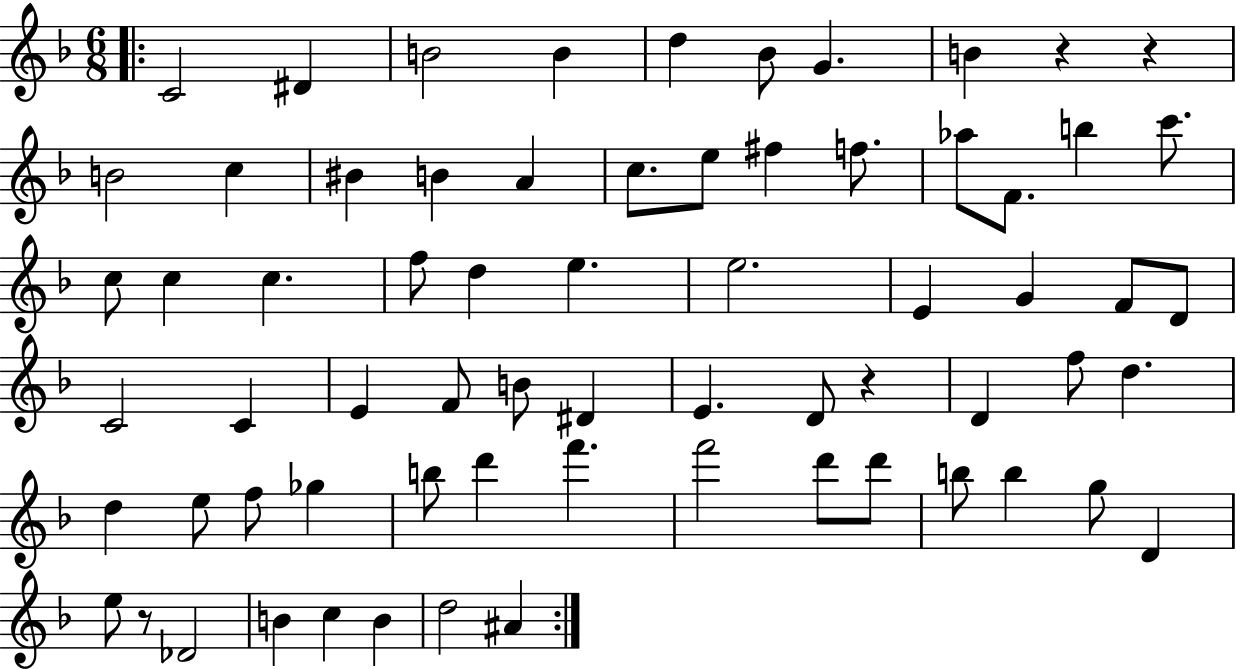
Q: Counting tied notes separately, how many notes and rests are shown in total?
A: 68